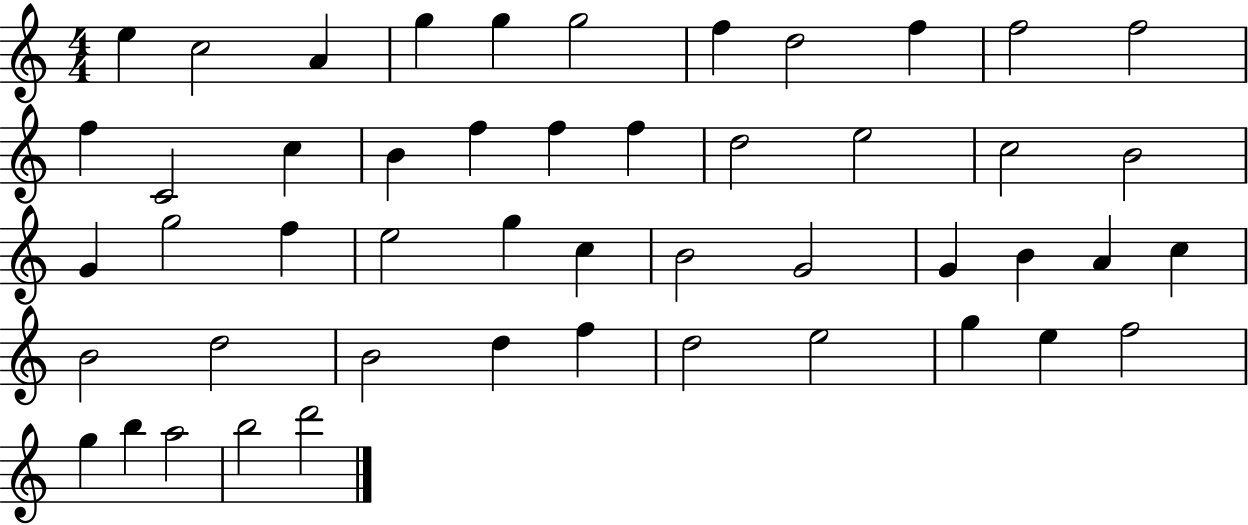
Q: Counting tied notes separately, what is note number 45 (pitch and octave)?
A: G5